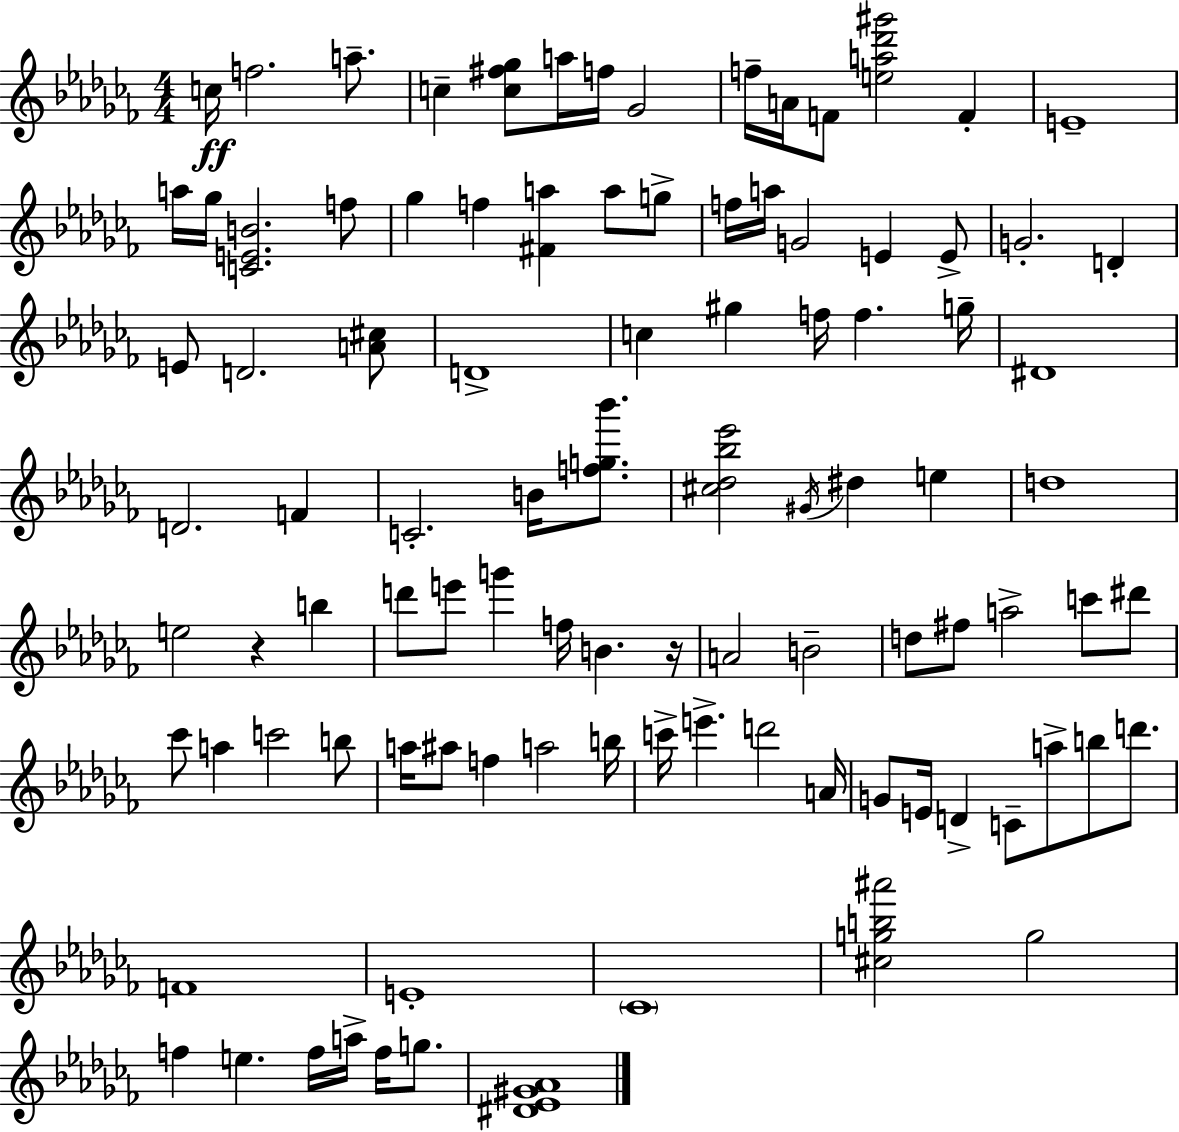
C5/s F5/h. A5/e. C5/q [C5,F#5,Gb5]/e A5/s F5/s Gb4/h F5/s A4/s F4/e [E5,A5,Db6,G#6]/h F4/q E4/w A5/s Gb5/s [C4,E4,B4]/h. F5/e Gb5/q F5/q [F#4,A5]/q A5/e G5/e F5/s A5/s G4/h E4/q E4/e G4/h. D4/q E4/e D4/h. [A4,C#5]/e D4/w C5/q G#5/q F5/s F5/q. G5/s D#4/w D4/h. F4/q C4/h. B4/s [F5,G5,Bb6]/e. [C#5,Db5,Bb5,Eb6]/h {G#4/s} D#5/q E5/q D5/w E5/h R/q B5/q D6/e E6/e G6/q F5/s B4/q. R/s A4/h B4/h D5/e F#5/e A5/h C6/e D#6/e Cb6/e A5/q C6/h B5/e A5/s A#5/e F5/q A5/h B5/s C6/s E6/q. D6/h A4/s G4/e E4/s D4/q C4/e A5/e B5/e D6/e. F4/w E4/w Cb4/w [C#5,G5,B5,A#6]/h G5/h F5/q E5/q. F5/s A5/s F5/s G5/e. [D#4,Eb4,G#4,Ab4]/w